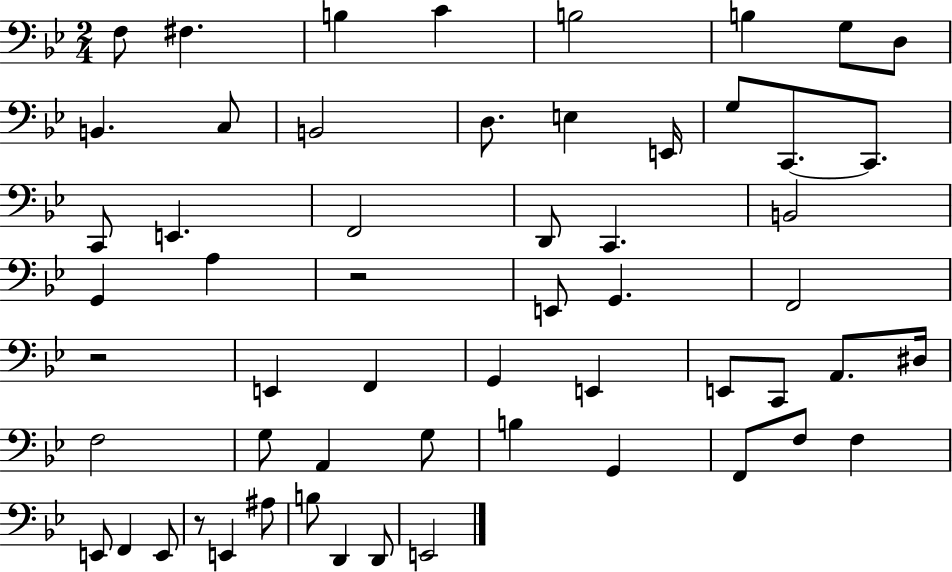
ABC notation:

X:1
T:
M:2/4
L:1/8
K:Bb clef=bass
F, ^F,3 | =B,2 C2 | =B,4 | =B,2 G, D, |
=B,,3 C, | =B,,4 | D,3/2 =E,2 =E,,/2 | G, C,,3/2- C,,3/2 |
C,, =E,,3 | F,,4 | D,, C,,3 | =B,,4 |
G,,2 A,2 | z4 | =E,, G,,3 | F,,4 |
z4 | =E,,2 F,,2 | G,,2 =E,,2 | =E,, C,, A,,3/2 ^D,/2 |
F,4 | G, A,,2 G, | =B,2 G,,2 | F,, F, F,2 |
=E,, F,,2 =E,, | z =E,,2 ^A, | =B, D,,2 D,, | =E,,4 |]